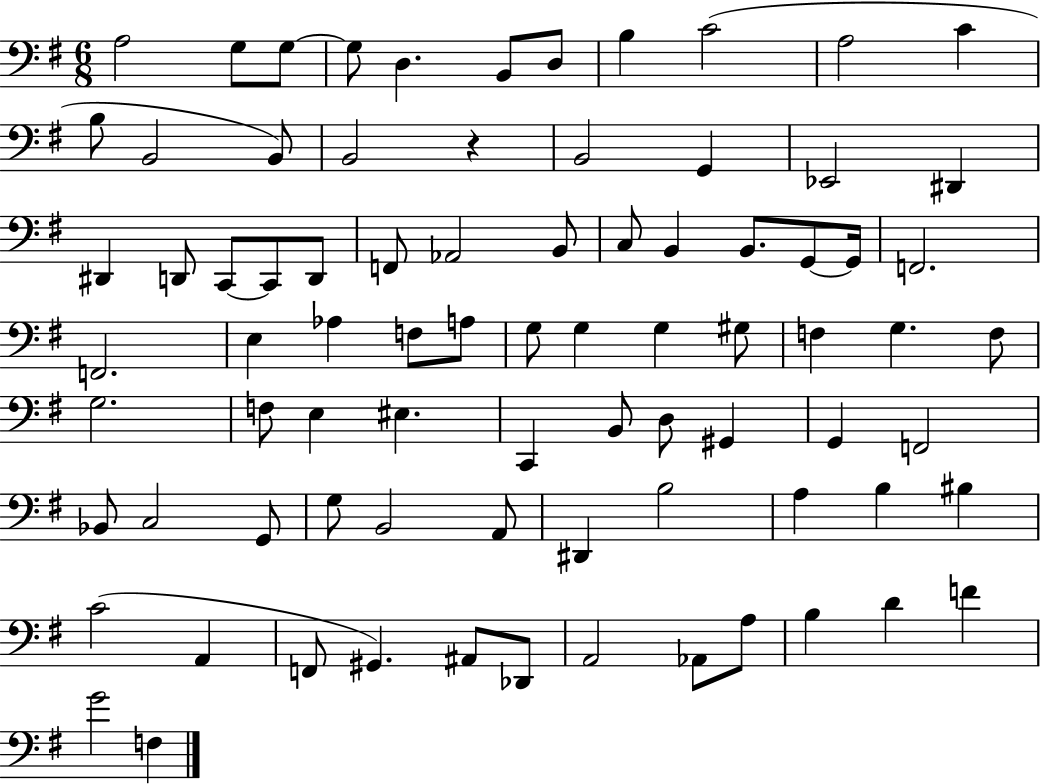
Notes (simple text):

A3/h G3/e G3/e G3/e D3/q. B2/e D3/e B3/q C4/h A3/h C4/q B3/e B2/h B2/e B2/h R/q B2/h G2/q Eb2/h D#2/q D#2/q D2/e C2/e C2/e D2/e F2/e Ab2/h B2/e C3/e B2/q B2/e. G2/e G2/s F2/h. F2/h. E3/q Ab3/q F3/e A3/e G3/e G3/q G3/q G#3/e F3/q G3/q. F3/e G3/h. F3/e E3/q E#3/q. C2/q B2/e D3/e G#2/q G2/q F2/h Bb2/e C3/h G2/e G3/e B2/h A2/e D#2/q B3/h A3/q B3/q B#3/q C4/h A2/q F2/e G#2/q. A#2/e Db2/e A2/h Ab2/e A3/e B3/q D4/q F4/q G4/h F3/q